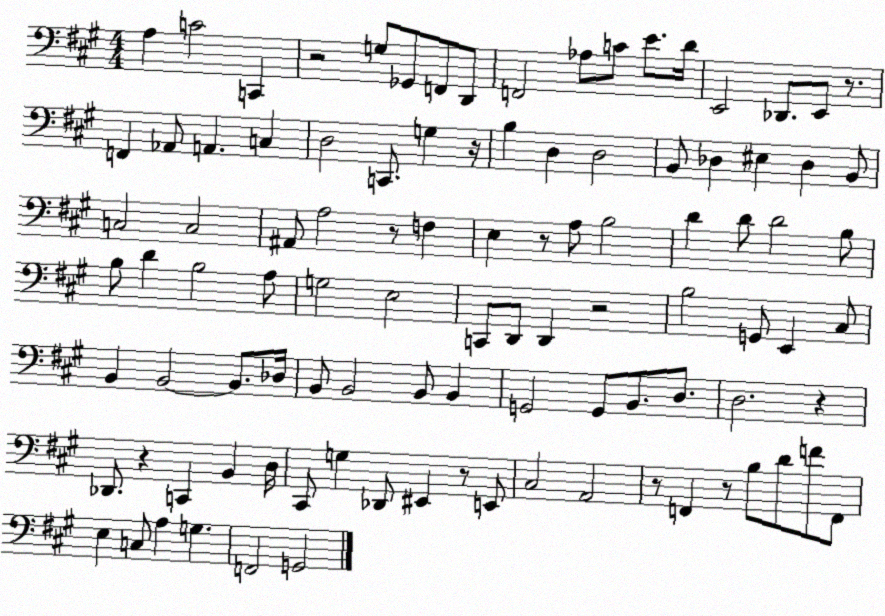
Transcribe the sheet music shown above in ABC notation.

X:1
T:
M:4/4
L:1/8
K:A clef=bass
A,2 =C4 =C,,2 | z4 =G, _G,, =F,, D,, | =F,,4 _A, =C E3/2 D/2 | E,,4 _D,,3/2 E,, z3/2 |
=F,,2 _A,, =A,,3 =C,2 | D,4 =C,,3/2 =G,2 z/2 | B,2 D,2 D,4 | B,, _D,2 ^E,2 _D,2 B,, |
=C,4 =C,4 | ^A,, =A,4 z =F,2 | E,2 z A, B,4 | D2 D D4 B, |
B, D2 B,4 A, | =G,4 E,4 | =C,, D,, D,,2 z4 | B,4 =G,, E,,2 C, |
B,,2 B,,4- B,,3/2 _D,/2 | B,, B,,4 B,, B,,2 | =G,,4 =G,, B,,3/2 D,3/2 | D,6 z2 |
_D,,3/2 z2 =C,,2 B,,2 =D,/2 | C,, =G,2 _D,, ^E,,2 z =E,, | C,4 A,,4 | z =F,,2 z B, D =F =F,, |
E,2 =C, A,2 =G,3 | =F,,4 =G,,4 |]